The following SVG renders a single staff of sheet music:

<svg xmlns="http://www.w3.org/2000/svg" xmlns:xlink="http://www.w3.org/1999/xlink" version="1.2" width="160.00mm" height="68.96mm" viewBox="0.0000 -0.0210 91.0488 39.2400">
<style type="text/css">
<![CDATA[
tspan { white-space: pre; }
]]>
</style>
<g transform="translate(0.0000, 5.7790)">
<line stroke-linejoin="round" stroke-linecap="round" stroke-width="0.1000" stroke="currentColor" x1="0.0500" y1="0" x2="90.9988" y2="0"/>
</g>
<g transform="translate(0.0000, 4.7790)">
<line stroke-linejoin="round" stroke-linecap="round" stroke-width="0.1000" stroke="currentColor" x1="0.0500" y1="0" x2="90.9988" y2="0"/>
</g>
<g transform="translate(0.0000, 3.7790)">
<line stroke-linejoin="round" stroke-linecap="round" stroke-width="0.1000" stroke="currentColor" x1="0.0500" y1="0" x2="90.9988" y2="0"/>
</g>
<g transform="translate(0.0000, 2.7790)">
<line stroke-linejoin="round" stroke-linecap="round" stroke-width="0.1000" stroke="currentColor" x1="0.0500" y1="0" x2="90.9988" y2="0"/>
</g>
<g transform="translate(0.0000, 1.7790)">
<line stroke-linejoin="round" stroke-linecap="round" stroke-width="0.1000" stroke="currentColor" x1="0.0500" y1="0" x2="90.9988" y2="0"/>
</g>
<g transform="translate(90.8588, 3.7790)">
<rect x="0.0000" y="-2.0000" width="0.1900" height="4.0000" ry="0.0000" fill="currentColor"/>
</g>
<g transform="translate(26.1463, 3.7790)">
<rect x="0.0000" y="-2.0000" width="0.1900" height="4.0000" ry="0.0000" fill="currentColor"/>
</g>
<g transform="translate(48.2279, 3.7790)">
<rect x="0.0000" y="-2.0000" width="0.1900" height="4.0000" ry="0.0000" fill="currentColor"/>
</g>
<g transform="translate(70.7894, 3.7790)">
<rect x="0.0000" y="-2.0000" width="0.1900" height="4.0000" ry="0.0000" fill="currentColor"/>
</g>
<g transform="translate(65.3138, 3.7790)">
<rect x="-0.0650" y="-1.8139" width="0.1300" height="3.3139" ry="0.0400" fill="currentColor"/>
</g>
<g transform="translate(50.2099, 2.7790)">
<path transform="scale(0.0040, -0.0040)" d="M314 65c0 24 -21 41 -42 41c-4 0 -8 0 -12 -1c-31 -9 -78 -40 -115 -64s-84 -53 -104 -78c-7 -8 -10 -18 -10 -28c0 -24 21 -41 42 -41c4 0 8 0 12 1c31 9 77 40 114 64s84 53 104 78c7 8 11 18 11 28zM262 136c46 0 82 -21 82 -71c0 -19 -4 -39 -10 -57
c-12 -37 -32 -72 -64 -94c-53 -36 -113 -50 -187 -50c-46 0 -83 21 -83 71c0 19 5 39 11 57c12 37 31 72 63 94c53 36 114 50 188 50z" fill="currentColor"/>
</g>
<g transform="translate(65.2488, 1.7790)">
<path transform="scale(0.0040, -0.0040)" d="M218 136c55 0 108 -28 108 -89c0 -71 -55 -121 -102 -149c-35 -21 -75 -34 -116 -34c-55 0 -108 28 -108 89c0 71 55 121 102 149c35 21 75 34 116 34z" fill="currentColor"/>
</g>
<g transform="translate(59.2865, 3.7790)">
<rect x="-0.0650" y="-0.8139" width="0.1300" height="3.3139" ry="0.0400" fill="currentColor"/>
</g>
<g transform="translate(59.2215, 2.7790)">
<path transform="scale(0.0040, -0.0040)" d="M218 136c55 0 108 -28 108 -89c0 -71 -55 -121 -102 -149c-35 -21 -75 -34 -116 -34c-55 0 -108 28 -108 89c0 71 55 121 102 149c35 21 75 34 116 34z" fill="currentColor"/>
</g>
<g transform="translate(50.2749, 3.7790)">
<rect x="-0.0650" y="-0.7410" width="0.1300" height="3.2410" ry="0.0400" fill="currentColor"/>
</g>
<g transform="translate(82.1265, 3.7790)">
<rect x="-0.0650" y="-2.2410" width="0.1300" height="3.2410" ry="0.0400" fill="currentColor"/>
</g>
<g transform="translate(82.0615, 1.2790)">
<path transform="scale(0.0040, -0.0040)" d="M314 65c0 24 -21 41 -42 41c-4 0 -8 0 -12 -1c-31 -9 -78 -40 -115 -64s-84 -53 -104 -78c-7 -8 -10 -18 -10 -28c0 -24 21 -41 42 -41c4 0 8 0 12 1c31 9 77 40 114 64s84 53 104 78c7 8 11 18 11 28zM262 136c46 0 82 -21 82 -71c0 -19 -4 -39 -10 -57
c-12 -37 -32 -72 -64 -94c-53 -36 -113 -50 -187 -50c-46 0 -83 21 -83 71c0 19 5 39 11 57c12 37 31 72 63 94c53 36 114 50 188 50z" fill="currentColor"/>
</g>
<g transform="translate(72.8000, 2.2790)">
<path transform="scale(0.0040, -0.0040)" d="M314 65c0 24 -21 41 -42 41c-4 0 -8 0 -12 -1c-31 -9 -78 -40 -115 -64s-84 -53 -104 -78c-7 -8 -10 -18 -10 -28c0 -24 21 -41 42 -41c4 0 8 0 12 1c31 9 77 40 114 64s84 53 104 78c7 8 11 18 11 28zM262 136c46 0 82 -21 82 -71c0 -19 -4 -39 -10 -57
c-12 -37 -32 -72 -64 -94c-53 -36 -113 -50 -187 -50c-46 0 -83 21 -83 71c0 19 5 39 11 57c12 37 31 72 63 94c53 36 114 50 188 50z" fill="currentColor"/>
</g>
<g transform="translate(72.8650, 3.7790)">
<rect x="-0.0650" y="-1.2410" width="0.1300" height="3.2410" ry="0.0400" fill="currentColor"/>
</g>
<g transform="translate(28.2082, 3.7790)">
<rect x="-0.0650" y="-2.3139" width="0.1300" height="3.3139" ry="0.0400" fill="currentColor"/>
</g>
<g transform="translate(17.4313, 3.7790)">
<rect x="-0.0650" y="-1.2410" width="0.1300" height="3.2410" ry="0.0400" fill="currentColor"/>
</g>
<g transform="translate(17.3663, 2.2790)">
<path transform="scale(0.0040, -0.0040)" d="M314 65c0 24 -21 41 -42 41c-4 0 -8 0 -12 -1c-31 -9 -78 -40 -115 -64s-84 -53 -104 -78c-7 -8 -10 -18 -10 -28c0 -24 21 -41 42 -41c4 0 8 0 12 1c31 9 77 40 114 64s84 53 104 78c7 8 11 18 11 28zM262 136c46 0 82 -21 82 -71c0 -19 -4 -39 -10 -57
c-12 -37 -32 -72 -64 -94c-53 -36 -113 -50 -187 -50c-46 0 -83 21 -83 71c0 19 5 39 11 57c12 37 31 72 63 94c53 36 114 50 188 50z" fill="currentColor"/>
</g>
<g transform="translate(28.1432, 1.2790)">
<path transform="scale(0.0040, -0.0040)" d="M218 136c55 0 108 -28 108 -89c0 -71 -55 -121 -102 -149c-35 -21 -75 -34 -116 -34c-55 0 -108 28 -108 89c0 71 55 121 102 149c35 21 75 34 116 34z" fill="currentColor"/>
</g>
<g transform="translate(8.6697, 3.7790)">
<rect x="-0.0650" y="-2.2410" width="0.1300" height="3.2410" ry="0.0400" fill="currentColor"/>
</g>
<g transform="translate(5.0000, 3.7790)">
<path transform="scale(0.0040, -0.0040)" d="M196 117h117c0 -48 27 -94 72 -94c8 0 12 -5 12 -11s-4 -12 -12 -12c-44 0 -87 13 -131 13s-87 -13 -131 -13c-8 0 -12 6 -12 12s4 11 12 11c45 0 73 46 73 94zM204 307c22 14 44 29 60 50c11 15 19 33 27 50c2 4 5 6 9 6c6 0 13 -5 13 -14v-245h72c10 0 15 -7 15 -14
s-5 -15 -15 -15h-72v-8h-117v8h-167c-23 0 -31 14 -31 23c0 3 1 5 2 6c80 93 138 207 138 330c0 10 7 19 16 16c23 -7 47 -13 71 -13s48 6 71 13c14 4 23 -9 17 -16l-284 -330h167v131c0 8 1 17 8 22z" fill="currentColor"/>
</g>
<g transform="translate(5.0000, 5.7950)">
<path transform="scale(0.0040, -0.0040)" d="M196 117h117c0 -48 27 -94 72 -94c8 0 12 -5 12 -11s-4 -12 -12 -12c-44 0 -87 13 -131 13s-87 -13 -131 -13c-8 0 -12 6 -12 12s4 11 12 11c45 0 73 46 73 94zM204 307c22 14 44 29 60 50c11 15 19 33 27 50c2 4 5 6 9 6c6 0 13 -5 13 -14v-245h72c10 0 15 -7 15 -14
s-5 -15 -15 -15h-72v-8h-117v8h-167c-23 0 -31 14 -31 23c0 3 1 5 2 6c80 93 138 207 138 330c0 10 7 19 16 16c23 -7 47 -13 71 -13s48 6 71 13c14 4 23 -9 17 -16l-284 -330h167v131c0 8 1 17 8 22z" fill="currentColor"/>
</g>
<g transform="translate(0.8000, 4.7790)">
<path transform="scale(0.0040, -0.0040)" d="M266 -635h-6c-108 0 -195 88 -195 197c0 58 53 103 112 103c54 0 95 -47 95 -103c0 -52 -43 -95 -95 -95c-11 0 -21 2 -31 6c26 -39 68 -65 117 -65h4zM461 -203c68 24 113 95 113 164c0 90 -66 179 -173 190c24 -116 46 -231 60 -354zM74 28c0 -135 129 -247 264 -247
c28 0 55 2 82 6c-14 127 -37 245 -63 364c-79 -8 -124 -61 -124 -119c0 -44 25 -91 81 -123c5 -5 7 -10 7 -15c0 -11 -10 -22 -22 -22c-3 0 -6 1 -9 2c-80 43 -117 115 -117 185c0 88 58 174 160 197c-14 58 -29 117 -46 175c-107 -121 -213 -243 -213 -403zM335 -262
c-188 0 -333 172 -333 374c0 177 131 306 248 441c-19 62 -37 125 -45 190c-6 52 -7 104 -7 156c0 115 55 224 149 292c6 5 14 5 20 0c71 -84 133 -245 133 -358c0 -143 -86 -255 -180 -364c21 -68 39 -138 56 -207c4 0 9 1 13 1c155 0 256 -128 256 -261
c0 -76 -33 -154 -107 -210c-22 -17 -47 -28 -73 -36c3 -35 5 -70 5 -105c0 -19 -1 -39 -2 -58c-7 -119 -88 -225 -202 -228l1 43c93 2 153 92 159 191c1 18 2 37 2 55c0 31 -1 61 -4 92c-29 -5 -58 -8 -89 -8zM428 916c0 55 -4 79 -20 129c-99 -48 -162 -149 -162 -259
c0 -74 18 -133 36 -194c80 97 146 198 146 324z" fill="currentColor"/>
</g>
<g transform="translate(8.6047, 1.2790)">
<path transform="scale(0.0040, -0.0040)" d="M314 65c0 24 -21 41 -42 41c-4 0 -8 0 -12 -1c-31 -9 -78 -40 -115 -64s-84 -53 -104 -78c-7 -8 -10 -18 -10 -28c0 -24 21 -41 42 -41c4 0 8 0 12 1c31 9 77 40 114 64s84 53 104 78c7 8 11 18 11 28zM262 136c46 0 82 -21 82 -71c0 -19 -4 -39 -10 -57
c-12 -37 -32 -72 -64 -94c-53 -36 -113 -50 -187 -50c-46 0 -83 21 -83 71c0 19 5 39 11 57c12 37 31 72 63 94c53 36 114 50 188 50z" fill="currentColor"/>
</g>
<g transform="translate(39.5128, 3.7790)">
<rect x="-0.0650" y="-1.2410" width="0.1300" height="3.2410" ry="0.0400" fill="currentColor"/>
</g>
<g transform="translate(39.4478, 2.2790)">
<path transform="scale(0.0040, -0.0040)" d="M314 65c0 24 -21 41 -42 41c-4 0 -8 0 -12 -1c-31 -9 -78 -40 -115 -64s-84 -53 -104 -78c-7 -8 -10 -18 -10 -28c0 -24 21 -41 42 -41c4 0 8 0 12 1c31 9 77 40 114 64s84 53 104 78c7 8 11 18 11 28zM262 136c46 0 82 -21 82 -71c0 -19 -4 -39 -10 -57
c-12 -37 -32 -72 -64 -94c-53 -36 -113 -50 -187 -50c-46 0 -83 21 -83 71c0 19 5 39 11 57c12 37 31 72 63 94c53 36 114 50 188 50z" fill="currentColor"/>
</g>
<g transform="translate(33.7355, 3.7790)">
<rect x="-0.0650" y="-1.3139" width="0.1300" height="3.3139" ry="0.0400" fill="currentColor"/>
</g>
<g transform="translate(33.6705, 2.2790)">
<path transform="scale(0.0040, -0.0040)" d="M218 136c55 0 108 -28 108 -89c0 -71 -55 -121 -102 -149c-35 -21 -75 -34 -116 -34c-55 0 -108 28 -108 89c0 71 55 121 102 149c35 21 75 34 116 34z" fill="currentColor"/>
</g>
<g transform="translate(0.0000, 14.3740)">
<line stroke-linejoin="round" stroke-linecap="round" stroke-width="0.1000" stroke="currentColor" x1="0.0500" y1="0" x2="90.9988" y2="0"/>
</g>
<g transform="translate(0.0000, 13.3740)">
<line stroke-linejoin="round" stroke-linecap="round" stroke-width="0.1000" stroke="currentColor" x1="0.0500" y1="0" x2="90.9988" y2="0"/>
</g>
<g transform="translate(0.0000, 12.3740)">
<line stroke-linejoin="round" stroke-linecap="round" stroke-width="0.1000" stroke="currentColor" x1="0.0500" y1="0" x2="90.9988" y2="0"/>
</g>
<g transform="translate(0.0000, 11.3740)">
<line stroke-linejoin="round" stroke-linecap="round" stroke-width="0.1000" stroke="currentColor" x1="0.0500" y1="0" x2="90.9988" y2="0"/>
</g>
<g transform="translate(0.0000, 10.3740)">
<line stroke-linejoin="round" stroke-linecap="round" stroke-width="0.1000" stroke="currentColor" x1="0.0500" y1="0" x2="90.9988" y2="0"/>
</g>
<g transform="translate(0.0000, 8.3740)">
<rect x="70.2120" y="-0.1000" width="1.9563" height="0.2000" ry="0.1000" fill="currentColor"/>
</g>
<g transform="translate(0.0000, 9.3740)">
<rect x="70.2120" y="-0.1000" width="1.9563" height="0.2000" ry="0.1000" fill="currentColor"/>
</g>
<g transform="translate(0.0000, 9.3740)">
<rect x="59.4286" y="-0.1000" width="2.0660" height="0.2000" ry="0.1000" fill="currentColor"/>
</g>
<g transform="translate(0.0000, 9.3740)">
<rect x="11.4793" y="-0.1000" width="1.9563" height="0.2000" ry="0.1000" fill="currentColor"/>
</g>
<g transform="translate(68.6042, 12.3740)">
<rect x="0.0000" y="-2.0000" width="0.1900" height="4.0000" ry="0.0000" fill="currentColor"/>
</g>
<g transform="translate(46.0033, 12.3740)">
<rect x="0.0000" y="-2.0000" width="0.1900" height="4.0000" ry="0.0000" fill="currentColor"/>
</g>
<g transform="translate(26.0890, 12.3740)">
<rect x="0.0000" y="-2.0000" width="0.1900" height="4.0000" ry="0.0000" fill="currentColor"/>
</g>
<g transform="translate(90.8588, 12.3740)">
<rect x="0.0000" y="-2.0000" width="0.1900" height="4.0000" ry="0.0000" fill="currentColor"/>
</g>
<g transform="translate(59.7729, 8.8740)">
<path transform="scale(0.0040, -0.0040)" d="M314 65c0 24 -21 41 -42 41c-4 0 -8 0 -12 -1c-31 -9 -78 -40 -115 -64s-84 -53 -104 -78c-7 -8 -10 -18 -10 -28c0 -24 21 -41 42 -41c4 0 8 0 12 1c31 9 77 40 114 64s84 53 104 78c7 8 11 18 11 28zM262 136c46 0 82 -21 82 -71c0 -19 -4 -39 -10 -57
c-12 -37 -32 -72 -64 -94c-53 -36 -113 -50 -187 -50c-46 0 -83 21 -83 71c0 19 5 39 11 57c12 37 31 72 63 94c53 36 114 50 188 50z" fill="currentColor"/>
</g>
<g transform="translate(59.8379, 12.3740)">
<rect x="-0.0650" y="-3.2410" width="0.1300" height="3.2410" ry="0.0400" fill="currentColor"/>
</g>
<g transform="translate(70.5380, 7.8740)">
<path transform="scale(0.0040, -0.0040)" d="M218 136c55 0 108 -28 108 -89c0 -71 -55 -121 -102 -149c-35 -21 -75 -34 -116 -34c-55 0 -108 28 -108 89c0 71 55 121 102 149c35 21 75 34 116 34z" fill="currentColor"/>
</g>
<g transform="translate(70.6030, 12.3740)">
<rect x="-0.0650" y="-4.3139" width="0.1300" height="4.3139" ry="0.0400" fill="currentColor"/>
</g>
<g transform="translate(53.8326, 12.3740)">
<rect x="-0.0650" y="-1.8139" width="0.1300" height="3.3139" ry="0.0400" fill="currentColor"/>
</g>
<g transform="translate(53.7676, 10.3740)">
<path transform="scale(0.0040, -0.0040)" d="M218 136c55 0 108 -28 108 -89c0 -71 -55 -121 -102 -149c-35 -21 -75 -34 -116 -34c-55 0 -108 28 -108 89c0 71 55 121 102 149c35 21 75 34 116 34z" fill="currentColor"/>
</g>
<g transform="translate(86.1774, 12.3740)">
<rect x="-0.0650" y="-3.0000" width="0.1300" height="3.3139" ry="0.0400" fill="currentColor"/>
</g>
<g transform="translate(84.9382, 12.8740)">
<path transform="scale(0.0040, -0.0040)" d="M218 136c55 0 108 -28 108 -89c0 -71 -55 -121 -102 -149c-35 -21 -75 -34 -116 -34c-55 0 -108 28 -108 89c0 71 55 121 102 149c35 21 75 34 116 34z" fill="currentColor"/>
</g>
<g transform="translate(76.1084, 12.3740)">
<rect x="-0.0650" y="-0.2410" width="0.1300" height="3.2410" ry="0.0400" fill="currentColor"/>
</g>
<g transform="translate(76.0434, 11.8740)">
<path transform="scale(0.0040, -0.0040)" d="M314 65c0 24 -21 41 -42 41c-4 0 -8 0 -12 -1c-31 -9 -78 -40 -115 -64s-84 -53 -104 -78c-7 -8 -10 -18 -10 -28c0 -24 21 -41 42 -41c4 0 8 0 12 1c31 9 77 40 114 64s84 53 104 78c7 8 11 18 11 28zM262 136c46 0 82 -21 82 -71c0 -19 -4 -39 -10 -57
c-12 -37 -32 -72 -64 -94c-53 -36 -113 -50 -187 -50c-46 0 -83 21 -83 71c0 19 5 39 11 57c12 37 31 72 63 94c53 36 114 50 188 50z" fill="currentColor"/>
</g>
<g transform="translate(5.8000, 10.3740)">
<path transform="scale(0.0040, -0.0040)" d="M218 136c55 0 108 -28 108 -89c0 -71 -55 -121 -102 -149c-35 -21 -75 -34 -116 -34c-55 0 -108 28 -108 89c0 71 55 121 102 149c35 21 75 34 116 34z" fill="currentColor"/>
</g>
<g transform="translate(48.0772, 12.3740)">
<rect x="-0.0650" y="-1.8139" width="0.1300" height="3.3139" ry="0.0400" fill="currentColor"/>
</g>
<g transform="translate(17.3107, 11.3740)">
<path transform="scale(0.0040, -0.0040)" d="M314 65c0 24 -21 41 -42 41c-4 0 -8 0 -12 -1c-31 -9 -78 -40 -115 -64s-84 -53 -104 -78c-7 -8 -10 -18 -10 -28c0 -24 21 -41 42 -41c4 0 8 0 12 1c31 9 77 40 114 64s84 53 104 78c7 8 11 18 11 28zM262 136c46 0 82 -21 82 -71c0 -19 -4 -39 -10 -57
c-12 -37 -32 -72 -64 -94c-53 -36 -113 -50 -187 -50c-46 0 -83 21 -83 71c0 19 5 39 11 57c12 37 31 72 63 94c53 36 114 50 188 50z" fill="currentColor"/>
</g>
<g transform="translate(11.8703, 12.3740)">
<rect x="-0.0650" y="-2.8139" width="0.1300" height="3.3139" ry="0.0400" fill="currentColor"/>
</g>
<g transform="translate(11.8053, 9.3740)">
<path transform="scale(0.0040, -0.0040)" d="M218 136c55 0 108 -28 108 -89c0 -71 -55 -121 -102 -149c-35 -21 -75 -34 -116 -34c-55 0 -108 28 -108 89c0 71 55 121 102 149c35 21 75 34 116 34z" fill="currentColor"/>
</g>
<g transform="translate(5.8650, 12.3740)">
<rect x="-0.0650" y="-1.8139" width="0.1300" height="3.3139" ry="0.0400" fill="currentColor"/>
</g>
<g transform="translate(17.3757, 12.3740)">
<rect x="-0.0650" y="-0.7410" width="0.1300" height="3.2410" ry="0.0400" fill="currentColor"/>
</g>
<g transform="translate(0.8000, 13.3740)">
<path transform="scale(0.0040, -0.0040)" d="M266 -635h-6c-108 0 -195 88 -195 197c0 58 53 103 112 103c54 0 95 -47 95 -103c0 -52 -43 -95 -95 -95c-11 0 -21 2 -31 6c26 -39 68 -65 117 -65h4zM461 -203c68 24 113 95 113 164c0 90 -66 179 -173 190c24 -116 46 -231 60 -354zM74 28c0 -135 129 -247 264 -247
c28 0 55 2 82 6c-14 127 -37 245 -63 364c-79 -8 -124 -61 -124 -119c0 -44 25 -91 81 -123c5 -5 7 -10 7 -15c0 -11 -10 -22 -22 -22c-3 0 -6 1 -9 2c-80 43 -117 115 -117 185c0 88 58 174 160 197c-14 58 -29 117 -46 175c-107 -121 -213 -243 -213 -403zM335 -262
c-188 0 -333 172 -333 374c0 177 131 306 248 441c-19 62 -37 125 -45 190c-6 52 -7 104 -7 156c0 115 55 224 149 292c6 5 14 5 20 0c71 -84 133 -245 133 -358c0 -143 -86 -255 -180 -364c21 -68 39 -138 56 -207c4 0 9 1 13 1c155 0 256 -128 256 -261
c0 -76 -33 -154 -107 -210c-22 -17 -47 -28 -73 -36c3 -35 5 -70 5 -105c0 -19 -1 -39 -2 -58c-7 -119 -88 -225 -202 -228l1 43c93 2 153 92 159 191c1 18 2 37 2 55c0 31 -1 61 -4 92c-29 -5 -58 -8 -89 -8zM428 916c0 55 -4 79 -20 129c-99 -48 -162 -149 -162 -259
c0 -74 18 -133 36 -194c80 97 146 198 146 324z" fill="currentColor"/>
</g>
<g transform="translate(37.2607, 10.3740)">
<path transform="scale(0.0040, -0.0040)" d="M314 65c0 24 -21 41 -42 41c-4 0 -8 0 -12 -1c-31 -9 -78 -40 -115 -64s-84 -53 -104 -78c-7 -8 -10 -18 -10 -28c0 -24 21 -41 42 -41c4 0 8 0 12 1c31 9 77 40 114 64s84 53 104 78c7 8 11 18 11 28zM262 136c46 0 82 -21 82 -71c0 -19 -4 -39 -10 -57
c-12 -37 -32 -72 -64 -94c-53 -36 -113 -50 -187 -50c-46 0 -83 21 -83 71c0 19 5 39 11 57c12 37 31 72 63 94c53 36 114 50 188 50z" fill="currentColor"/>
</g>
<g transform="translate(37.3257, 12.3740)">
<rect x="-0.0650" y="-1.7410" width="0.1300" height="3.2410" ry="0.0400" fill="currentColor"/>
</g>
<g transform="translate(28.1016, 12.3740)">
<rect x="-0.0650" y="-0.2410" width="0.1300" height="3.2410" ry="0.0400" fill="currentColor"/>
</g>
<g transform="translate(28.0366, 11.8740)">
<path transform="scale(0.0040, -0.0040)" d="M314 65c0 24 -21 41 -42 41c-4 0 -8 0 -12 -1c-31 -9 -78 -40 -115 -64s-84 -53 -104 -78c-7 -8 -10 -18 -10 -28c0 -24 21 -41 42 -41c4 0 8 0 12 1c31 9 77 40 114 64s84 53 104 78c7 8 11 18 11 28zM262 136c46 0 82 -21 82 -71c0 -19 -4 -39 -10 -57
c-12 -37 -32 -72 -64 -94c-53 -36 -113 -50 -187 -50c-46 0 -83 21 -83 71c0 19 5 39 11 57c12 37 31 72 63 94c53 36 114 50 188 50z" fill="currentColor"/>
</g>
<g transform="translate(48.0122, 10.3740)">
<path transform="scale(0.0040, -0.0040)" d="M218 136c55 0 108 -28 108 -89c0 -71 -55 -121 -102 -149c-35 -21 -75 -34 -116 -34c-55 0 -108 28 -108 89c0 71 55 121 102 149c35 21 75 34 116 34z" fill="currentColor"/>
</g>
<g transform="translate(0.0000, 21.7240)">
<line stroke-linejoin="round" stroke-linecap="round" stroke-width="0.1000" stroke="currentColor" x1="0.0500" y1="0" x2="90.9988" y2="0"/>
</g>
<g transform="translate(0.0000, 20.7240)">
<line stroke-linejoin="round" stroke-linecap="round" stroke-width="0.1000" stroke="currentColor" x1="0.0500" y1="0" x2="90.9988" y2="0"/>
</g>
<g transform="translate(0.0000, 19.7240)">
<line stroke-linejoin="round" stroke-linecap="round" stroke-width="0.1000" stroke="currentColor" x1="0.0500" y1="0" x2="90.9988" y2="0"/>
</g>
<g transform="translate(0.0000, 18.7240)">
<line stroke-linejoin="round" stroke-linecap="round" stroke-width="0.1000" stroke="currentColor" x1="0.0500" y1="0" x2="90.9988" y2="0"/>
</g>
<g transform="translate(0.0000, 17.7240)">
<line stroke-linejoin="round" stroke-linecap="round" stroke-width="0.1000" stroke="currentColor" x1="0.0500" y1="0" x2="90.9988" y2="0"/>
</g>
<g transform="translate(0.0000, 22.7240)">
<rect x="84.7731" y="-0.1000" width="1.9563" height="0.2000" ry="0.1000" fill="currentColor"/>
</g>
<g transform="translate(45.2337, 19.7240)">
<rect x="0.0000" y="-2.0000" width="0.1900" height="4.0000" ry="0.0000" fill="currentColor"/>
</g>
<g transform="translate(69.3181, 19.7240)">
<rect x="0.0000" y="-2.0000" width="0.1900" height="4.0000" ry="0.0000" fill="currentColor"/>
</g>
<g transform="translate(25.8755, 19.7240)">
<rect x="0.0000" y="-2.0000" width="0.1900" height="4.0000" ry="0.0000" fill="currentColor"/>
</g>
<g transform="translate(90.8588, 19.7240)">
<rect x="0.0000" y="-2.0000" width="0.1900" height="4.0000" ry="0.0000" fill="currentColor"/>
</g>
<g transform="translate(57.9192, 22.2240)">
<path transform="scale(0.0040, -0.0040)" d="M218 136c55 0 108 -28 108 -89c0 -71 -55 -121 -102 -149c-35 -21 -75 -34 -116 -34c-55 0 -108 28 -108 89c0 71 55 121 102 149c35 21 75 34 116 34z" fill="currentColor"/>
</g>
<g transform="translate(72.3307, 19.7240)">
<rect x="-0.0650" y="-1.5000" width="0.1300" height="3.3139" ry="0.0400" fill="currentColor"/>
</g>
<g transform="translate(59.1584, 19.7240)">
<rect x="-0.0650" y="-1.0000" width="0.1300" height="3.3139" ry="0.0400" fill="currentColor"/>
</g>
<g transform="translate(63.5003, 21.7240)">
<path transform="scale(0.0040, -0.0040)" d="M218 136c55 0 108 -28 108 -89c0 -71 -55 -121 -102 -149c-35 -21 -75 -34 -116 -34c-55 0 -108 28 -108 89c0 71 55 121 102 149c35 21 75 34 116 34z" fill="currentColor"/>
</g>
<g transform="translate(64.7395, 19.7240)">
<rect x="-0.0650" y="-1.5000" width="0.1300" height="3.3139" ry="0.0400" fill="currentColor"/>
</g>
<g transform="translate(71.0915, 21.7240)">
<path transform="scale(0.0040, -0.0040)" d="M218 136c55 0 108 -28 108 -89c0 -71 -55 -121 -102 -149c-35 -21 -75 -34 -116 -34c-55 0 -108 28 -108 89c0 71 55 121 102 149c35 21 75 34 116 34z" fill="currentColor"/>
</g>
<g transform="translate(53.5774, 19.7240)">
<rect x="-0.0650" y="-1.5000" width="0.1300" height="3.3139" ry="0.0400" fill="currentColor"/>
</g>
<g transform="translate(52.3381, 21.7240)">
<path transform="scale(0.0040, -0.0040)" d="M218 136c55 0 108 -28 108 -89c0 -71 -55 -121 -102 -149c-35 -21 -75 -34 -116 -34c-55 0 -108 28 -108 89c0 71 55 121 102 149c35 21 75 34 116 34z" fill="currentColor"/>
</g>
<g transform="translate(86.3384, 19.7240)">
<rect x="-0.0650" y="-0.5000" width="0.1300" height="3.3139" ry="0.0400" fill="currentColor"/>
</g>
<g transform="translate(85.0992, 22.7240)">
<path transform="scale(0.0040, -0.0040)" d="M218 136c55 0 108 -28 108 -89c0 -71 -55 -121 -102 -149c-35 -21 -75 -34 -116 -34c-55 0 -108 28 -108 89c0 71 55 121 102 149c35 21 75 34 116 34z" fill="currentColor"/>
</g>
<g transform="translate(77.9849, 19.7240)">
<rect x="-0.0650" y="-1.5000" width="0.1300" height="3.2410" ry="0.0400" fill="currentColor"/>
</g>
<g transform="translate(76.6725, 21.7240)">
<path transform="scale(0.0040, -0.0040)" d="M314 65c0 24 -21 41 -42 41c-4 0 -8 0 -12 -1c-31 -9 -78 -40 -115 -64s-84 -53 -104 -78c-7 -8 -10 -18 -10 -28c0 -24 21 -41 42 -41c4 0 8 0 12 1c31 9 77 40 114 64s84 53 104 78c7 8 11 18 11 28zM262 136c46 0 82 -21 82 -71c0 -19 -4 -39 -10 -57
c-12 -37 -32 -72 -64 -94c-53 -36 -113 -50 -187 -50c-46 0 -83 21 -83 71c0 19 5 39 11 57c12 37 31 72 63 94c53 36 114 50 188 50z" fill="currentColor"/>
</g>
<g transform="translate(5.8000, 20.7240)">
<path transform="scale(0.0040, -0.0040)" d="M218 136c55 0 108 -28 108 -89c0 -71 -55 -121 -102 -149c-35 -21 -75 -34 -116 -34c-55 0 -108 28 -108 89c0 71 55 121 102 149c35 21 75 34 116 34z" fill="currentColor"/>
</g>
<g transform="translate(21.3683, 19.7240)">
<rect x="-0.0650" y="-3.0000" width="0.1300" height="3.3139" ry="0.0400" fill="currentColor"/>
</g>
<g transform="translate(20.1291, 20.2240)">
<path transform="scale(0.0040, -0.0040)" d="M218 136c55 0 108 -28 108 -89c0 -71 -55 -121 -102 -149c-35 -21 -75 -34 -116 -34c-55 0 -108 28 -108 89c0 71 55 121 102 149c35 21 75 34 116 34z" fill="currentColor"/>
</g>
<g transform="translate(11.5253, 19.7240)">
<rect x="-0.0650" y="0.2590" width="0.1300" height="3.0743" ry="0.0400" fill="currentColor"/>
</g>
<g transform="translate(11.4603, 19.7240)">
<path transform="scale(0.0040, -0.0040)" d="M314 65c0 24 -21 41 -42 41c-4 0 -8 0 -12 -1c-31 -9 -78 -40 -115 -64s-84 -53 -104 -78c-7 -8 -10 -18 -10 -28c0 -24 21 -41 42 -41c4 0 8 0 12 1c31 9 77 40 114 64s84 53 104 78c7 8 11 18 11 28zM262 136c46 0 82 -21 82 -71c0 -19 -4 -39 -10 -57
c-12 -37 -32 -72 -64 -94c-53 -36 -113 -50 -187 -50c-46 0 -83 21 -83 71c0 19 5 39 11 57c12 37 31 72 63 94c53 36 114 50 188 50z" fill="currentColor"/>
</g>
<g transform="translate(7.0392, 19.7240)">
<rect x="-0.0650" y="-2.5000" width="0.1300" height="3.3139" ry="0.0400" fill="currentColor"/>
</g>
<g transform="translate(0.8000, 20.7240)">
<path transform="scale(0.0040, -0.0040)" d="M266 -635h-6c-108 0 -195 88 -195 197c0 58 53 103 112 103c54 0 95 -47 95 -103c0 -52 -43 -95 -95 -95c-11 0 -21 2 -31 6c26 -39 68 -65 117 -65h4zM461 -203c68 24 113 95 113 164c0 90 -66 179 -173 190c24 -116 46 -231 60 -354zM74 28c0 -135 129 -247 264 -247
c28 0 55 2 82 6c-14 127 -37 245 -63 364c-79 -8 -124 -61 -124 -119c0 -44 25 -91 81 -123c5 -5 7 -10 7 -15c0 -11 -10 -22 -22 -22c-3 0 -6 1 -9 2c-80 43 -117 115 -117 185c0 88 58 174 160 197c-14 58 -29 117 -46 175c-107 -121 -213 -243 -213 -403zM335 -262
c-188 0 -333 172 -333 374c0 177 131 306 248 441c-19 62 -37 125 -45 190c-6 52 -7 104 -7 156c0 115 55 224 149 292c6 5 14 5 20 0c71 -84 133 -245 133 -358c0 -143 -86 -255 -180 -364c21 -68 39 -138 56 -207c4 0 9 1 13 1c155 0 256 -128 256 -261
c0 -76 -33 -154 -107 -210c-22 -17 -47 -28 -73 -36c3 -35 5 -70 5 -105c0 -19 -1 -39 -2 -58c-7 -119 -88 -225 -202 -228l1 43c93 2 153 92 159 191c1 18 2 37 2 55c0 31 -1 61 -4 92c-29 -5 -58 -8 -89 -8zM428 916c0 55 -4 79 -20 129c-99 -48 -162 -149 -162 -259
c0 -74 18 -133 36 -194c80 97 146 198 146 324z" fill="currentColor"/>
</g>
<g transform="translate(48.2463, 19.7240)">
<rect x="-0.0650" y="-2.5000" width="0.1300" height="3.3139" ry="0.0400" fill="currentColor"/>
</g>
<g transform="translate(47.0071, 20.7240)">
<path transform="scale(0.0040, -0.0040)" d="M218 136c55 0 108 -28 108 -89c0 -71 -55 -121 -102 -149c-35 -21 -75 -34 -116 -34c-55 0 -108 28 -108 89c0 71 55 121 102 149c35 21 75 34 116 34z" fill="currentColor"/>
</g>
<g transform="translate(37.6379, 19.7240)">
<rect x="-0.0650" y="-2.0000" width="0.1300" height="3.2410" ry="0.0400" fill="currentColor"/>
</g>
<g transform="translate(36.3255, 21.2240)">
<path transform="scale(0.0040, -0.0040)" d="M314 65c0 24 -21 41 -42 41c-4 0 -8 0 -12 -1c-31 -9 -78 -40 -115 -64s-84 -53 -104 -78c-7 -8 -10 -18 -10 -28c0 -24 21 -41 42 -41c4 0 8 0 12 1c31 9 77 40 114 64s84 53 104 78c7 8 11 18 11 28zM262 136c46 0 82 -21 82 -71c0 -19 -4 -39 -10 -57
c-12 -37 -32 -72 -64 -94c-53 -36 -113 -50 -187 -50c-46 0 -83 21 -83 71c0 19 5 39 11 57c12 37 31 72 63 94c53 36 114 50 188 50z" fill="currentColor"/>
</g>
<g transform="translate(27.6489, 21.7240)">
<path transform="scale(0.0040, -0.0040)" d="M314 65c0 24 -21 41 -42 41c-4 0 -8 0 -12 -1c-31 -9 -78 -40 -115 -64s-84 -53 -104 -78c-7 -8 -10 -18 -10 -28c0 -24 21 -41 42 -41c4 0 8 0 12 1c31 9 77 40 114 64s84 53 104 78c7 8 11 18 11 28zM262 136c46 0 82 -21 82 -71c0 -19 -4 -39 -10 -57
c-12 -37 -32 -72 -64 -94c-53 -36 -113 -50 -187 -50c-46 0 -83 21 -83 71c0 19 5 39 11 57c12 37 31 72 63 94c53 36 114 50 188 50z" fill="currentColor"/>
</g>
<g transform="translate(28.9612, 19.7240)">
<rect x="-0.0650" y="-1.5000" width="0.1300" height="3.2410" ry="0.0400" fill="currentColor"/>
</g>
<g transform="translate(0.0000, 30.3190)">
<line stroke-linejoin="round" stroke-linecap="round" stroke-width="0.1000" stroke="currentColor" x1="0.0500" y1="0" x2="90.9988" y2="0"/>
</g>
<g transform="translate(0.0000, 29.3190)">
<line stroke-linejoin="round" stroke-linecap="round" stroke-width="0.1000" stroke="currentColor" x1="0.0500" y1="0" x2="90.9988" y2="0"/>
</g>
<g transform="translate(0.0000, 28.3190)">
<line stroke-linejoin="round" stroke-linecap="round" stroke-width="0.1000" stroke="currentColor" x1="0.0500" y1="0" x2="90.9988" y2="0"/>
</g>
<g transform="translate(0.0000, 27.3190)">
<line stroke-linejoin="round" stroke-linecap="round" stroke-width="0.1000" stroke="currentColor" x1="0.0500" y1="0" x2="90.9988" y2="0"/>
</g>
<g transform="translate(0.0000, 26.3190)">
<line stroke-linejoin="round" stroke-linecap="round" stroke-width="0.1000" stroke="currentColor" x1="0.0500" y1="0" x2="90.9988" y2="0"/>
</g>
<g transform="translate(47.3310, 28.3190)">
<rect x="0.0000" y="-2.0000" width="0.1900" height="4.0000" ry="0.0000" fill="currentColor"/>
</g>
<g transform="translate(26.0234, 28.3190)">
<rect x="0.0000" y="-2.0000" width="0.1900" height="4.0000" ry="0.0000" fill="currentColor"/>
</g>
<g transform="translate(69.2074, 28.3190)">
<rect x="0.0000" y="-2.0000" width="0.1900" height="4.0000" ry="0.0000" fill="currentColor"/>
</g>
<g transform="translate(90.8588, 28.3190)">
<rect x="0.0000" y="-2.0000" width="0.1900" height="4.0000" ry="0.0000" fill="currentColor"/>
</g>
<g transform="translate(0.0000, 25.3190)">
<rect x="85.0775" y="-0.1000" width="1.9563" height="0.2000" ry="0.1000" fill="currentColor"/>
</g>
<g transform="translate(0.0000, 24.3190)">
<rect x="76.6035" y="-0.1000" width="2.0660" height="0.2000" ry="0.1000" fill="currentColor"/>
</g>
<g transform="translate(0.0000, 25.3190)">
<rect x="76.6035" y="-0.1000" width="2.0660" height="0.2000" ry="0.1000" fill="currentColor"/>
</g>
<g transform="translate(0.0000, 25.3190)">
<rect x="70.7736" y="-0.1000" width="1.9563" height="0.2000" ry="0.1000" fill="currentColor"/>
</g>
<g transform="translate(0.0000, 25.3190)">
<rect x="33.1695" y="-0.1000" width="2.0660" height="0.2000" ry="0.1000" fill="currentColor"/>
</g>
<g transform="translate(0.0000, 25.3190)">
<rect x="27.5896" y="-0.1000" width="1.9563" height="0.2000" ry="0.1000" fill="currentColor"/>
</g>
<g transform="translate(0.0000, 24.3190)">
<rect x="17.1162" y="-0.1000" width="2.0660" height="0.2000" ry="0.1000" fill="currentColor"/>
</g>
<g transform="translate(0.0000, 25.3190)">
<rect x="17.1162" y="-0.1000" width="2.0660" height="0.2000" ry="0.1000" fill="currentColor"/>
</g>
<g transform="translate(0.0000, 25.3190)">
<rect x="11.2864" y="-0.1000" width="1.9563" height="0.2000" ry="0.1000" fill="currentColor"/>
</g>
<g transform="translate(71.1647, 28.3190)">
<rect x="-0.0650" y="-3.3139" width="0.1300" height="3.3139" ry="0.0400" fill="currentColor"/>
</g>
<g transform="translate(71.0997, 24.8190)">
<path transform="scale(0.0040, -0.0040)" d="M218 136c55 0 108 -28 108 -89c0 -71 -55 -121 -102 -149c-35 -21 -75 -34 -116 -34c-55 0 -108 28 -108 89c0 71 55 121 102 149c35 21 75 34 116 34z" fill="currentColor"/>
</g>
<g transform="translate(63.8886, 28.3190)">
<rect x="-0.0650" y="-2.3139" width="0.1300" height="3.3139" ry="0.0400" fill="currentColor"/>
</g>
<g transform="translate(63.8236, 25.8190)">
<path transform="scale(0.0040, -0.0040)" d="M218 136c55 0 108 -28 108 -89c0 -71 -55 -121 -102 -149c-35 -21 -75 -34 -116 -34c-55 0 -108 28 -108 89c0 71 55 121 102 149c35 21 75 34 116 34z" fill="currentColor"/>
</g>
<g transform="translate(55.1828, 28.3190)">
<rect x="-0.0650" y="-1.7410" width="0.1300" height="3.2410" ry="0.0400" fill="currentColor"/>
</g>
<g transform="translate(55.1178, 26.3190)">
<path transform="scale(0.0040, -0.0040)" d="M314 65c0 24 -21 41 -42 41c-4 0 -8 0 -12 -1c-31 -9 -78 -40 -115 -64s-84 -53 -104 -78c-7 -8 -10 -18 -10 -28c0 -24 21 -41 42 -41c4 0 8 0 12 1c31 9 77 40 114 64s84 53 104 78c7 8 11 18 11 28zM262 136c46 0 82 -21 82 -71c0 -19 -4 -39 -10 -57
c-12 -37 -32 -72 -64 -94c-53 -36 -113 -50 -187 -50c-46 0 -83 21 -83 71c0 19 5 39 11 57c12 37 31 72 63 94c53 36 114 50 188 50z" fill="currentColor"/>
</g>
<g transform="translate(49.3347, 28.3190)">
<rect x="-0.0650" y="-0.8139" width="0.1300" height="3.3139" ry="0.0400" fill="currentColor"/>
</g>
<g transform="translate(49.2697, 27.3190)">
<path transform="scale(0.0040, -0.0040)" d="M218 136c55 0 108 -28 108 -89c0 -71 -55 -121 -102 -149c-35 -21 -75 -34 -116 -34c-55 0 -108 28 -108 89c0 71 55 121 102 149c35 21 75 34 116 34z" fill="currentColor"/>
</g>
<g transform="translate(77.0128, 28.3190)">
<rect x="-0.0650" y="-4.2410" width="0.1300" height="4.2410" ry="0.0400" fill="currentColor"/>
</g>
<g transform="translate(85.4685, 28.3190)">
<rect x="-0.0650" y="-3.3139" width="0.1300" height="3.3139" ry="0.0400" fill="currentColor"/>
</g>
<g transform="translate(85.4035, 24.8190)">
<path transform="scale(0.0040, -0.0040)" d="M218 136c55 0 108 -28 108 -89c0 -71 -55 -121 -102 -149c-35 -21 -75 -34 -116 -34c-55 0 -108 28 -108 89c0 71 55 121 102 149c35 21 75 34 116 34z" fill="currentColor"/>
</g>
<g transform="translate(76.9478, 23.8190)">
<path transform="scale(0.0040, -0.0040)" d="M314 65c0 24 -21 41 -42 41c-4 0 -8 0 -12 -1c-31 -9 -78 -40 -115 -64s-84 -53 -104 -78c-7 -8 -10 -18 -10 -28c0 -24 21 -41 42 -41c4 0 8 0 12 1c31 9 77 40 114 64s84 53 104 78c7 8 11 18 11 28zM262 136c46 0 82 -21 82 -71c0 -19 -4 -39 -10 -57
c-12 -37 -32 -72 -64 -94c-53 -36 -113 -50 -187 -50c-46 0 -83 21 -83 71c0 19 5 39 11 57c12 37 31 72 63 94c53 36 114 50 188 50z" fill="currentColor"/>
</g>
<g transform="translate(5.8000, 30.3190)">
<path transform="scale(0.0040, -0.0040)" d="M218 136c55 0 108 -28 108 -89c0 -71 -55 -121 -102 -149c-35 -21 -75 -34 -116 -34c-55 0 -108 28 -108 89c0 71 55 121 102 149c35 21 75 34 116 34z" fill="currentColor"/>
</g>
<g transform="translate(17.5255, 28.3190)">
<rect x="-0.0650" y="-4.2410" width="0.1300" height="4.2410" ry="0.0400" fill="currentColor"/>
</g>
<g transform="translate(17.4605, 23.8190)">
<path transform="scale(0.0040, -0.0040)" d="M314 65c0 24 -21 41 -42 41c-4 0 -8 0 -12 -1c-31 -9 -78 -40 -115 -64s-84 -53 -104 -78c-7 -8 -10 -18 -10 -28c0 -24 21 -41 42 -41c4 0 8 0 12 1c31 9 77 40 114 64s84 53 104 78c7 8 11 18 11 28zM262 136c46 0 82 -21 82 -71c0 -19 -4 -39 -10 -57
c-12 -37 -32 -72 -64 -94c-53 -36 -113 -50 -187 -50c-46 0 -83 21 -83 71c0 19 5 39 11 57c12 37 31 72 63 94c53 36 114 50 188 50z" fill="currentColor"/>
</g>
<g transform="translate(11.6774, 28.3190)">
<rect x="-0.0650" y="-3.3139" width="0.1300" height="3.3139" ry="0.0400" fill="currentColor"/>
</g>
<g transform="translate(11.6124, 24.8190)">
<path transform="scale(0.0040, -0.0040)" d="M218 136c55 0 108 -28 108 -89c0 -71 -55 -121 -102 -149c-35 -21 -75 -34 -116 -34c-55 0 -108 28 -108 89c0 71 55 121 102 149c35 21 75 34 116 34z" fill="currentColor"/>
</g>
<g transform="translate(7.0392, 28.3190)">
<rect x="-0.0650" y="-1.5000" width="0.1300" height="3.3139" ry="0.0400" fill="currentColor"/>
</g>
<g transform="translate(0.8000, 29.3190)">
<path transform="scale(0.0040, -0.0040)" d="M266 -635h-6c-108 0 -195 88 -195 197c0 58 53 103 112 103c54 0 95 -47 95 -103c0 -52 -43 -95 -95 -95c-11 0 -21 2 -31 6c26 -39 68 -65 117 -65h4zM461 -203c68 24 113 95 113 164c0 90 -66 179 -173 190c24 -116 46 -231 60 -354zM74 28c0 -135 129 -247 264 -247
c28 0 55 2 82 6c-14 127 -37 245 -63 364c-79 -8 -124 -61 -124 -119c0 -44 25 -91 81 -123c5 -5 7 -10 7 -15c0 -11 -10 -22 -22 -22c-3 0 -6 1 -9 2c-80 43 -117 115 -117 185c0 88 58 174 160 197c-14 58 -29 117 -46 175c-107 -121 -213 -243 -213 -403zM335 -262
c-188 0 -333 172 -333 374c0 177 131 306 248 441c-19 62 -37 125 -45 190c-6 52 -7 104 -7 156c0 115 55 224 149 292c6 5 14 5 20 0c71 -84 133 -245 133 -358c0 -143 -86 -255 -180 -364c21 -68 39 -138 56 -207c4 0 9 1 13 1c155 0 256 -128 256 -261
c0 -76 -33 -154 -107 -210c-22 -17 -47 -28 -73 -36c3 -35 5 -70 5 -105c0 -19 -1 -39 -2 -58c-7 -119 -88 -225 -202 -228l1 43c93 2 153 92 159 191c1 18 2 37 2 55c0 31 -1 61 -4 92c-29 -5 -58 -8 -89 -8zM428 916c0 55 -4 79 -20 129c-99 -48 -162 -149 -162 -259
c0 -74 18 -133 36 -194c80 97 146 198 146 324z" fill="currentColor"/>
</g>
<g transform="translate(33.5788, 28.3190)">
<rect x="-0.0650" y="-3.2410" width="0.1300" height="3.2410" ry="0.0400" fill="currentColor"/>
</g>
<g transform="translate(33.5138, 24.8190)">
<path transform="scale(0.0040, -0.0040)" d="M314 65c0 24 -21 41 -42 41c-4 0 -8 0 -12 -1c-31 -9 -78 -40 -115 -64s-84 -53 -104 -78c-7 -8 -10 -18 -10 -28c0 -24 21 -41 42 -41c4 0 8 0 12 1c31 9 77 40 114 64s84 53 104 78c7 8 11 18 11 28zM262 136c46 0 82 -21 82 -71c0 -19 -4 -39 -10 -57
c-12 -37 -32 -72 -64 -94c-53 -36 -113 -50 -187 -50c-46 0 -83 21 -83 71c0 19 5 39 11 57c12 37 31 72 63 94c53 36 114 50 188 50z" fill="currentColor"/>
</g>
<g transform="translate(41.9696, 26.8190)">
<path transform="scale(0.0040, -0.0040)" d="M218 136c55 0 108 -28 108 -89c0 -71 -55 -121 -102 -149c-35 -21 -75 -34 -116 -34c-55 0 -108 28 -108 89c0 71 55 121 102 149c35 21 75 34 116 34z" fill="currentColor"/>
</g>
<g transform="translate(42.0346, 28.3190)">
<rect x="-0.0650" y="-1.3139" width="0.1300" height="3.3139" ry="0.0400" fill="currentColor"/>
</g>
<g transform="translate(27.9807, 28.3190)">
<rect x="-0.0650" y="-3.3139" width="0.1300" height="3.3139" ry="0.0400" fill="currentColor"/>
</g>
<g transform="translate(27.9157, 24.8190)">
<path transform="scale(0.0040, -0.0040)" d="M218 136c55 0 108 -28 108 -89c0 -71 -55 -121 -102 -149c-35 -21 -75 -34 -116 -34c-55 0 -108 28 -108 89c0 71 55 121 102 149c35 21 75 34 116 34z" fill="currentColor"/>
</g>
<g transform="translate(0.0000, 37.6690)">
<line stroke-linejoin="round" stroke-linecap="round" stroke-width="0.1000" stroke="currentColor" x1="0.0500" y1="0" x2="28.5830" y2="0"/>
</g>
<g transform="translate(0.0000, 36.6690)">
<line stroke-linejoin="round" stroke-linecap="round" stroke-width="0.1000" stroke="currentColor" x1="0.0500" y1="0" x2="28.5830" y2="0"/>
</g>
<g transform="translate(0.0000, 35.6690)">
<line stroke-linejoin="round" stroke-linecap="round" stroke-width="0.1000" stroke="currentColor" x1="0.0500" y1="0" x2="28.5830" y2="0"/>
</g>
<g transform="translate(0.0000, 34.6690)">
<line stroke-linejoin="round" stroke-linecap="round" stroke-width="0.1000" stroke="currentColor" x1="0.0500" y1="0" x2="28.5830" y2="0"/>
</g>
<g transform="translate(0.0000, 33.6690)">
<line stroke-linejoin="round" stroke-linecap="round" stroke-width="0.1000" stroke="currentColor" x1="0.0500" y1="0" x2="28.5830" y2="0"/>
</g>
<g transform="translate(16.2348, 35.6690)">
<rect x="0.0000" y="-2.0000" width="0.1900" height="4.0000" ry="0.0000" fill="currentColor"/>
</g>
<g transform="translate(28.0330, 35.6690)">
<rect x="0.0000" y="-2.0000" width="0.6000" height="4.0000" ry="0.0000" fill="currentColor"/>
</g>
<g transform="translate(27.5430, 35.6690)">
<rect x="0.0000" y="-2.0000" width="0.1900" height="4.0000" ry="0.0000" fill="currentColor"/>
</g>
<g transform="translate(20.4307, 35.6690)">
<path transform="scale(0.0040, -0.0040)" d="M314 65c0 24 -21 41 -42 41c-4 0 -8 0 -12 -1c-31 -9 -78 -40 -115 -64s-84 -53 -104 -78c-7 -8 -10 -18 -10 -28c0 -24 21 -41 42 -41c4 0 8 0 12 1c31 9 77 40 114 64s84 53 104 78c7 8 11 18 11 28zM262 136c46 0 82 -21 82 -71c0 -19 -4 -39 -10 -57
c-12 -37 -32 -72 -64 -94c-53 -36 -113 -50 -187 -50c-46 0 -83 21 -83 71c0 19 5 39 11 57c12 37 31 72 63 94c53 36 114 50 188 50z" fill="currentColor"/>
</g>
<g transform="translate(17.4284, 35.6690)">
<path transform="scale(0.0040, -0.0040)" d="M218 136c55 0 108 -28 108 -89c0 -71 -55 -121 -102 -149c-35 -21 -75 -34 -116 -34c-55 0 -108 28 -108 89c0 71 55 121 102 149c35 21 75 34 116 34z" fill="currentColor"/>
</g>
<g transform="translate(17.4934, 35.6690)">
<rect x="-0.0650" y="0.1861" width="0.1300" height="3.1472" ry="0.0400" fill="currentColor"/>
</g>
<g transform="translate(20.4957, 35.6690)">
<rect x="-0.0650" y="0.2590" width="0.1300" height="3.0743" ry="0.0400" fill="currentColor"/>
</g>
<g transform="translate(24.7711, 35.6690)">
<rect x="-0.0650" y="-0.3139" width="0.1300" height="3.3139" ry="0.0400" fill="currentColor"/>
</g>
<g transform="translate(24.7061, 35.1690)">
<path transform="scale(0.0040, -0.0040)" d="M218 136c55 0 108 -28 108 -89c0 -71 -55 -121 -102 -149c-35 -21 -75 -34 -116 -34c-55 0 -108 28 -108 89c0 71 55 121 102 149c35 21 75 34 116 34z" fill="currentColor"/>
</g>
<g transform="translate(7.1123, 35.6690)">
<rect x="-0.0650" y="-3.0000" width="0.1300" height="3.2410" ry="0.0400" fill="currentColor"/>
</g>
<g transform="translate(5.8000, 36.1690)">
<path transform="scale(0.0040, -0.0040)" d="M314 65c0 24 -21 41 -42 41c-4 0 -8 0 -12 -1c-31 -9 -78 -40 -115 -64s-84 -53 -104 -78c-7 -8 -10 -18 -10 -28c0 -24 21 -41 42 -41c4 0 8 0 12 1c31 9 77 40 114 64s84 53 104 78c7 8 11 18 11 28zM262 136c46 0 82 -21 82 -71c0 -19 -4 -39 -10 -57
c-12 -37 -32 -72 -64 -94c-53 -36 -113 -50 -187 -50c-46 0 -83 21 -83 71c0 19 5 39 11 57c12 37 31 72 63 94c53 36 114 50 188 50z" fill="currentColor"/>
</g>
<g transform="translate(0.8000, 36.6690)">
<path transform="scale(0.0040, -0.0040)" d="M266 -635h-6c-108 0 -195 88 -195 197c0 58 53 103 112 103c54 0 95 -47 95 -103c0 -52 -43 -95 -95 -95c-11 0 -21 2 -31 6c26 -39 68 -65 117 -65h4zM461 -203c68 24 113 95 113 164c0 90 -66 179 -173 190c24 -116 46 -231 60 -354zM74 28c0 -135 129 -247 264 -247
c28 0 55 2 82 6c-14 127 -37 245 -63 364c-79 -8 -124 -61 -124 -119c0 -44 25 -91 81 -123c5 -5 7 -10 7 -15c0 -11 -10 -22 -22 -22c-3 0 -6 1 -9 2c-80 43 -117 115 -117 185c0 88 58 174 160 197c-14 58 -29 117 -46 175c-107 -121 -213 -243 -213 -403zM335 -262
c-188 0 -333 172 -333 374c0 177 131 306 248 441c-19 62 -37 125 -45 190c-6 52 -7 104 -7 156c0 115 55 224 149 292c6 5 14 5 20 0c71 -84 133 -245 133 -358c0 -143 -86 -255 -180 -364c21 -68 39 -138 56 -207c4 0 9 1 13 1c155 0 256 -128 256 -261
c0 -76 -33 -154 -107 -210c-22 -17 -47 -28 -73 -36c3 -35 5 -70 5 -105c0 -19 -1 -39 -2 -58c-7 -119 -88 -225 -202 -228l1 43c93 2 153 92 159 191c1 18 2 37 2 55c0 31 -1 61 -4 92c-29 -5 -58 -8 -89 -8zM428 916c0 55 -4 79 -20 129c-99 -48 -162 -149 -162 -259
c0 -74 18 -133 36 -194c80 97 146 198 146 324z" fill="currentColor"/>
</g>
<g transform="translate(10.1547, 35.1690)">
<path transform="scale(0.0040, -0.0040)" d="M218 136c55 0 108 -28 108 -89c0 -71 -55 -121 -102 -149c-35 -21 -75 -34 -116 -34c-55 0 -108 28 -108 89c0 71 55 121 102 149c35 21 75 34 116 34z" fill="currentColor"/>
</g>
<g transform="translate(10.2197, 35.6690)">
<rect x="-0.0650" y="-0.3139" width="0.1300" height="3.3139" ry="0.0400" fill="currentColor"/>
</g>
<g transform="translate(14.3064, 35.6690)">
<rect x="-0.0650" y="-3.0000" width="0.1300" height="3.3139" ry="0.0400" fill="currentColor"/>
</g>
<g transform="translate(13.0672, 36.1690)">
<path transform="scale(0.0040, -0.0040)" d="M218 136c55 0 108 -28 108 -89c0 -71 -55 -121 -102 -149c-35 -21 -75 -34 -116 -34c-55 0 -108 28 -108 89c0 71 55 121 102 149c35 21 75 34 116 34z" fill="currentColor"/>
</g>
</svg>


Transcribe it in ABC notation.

X:1
T:
M:4/4
L:1/8
K:C
g4 e4 | g2 e2 e4 | d4 d2 f2 | e4 g4 |
f2 a2 d4 | c4 f4 | f2 f2 b4 | d'2 c4 A2 |
G2 B4 A2 | E4 F4 | G2 E2 D2 E2 | E2 E4 C2 |
E2 b2 d'4 | b2 b4 e2 | d2 f4 g2 | b2 d'4 b2 |
A4 c2 A2 | B2 B4 c2 |]